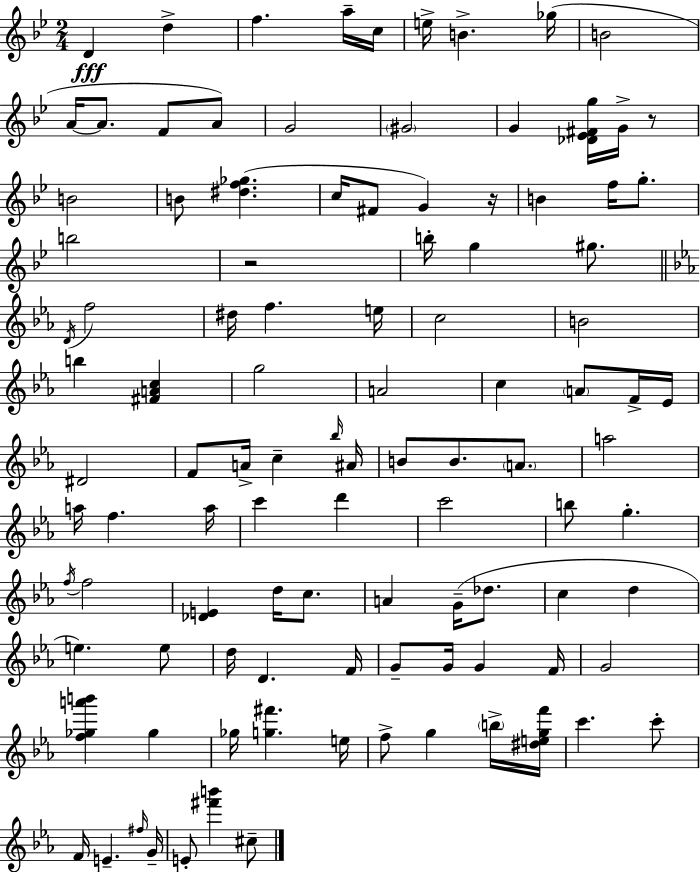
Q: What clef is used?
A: treble